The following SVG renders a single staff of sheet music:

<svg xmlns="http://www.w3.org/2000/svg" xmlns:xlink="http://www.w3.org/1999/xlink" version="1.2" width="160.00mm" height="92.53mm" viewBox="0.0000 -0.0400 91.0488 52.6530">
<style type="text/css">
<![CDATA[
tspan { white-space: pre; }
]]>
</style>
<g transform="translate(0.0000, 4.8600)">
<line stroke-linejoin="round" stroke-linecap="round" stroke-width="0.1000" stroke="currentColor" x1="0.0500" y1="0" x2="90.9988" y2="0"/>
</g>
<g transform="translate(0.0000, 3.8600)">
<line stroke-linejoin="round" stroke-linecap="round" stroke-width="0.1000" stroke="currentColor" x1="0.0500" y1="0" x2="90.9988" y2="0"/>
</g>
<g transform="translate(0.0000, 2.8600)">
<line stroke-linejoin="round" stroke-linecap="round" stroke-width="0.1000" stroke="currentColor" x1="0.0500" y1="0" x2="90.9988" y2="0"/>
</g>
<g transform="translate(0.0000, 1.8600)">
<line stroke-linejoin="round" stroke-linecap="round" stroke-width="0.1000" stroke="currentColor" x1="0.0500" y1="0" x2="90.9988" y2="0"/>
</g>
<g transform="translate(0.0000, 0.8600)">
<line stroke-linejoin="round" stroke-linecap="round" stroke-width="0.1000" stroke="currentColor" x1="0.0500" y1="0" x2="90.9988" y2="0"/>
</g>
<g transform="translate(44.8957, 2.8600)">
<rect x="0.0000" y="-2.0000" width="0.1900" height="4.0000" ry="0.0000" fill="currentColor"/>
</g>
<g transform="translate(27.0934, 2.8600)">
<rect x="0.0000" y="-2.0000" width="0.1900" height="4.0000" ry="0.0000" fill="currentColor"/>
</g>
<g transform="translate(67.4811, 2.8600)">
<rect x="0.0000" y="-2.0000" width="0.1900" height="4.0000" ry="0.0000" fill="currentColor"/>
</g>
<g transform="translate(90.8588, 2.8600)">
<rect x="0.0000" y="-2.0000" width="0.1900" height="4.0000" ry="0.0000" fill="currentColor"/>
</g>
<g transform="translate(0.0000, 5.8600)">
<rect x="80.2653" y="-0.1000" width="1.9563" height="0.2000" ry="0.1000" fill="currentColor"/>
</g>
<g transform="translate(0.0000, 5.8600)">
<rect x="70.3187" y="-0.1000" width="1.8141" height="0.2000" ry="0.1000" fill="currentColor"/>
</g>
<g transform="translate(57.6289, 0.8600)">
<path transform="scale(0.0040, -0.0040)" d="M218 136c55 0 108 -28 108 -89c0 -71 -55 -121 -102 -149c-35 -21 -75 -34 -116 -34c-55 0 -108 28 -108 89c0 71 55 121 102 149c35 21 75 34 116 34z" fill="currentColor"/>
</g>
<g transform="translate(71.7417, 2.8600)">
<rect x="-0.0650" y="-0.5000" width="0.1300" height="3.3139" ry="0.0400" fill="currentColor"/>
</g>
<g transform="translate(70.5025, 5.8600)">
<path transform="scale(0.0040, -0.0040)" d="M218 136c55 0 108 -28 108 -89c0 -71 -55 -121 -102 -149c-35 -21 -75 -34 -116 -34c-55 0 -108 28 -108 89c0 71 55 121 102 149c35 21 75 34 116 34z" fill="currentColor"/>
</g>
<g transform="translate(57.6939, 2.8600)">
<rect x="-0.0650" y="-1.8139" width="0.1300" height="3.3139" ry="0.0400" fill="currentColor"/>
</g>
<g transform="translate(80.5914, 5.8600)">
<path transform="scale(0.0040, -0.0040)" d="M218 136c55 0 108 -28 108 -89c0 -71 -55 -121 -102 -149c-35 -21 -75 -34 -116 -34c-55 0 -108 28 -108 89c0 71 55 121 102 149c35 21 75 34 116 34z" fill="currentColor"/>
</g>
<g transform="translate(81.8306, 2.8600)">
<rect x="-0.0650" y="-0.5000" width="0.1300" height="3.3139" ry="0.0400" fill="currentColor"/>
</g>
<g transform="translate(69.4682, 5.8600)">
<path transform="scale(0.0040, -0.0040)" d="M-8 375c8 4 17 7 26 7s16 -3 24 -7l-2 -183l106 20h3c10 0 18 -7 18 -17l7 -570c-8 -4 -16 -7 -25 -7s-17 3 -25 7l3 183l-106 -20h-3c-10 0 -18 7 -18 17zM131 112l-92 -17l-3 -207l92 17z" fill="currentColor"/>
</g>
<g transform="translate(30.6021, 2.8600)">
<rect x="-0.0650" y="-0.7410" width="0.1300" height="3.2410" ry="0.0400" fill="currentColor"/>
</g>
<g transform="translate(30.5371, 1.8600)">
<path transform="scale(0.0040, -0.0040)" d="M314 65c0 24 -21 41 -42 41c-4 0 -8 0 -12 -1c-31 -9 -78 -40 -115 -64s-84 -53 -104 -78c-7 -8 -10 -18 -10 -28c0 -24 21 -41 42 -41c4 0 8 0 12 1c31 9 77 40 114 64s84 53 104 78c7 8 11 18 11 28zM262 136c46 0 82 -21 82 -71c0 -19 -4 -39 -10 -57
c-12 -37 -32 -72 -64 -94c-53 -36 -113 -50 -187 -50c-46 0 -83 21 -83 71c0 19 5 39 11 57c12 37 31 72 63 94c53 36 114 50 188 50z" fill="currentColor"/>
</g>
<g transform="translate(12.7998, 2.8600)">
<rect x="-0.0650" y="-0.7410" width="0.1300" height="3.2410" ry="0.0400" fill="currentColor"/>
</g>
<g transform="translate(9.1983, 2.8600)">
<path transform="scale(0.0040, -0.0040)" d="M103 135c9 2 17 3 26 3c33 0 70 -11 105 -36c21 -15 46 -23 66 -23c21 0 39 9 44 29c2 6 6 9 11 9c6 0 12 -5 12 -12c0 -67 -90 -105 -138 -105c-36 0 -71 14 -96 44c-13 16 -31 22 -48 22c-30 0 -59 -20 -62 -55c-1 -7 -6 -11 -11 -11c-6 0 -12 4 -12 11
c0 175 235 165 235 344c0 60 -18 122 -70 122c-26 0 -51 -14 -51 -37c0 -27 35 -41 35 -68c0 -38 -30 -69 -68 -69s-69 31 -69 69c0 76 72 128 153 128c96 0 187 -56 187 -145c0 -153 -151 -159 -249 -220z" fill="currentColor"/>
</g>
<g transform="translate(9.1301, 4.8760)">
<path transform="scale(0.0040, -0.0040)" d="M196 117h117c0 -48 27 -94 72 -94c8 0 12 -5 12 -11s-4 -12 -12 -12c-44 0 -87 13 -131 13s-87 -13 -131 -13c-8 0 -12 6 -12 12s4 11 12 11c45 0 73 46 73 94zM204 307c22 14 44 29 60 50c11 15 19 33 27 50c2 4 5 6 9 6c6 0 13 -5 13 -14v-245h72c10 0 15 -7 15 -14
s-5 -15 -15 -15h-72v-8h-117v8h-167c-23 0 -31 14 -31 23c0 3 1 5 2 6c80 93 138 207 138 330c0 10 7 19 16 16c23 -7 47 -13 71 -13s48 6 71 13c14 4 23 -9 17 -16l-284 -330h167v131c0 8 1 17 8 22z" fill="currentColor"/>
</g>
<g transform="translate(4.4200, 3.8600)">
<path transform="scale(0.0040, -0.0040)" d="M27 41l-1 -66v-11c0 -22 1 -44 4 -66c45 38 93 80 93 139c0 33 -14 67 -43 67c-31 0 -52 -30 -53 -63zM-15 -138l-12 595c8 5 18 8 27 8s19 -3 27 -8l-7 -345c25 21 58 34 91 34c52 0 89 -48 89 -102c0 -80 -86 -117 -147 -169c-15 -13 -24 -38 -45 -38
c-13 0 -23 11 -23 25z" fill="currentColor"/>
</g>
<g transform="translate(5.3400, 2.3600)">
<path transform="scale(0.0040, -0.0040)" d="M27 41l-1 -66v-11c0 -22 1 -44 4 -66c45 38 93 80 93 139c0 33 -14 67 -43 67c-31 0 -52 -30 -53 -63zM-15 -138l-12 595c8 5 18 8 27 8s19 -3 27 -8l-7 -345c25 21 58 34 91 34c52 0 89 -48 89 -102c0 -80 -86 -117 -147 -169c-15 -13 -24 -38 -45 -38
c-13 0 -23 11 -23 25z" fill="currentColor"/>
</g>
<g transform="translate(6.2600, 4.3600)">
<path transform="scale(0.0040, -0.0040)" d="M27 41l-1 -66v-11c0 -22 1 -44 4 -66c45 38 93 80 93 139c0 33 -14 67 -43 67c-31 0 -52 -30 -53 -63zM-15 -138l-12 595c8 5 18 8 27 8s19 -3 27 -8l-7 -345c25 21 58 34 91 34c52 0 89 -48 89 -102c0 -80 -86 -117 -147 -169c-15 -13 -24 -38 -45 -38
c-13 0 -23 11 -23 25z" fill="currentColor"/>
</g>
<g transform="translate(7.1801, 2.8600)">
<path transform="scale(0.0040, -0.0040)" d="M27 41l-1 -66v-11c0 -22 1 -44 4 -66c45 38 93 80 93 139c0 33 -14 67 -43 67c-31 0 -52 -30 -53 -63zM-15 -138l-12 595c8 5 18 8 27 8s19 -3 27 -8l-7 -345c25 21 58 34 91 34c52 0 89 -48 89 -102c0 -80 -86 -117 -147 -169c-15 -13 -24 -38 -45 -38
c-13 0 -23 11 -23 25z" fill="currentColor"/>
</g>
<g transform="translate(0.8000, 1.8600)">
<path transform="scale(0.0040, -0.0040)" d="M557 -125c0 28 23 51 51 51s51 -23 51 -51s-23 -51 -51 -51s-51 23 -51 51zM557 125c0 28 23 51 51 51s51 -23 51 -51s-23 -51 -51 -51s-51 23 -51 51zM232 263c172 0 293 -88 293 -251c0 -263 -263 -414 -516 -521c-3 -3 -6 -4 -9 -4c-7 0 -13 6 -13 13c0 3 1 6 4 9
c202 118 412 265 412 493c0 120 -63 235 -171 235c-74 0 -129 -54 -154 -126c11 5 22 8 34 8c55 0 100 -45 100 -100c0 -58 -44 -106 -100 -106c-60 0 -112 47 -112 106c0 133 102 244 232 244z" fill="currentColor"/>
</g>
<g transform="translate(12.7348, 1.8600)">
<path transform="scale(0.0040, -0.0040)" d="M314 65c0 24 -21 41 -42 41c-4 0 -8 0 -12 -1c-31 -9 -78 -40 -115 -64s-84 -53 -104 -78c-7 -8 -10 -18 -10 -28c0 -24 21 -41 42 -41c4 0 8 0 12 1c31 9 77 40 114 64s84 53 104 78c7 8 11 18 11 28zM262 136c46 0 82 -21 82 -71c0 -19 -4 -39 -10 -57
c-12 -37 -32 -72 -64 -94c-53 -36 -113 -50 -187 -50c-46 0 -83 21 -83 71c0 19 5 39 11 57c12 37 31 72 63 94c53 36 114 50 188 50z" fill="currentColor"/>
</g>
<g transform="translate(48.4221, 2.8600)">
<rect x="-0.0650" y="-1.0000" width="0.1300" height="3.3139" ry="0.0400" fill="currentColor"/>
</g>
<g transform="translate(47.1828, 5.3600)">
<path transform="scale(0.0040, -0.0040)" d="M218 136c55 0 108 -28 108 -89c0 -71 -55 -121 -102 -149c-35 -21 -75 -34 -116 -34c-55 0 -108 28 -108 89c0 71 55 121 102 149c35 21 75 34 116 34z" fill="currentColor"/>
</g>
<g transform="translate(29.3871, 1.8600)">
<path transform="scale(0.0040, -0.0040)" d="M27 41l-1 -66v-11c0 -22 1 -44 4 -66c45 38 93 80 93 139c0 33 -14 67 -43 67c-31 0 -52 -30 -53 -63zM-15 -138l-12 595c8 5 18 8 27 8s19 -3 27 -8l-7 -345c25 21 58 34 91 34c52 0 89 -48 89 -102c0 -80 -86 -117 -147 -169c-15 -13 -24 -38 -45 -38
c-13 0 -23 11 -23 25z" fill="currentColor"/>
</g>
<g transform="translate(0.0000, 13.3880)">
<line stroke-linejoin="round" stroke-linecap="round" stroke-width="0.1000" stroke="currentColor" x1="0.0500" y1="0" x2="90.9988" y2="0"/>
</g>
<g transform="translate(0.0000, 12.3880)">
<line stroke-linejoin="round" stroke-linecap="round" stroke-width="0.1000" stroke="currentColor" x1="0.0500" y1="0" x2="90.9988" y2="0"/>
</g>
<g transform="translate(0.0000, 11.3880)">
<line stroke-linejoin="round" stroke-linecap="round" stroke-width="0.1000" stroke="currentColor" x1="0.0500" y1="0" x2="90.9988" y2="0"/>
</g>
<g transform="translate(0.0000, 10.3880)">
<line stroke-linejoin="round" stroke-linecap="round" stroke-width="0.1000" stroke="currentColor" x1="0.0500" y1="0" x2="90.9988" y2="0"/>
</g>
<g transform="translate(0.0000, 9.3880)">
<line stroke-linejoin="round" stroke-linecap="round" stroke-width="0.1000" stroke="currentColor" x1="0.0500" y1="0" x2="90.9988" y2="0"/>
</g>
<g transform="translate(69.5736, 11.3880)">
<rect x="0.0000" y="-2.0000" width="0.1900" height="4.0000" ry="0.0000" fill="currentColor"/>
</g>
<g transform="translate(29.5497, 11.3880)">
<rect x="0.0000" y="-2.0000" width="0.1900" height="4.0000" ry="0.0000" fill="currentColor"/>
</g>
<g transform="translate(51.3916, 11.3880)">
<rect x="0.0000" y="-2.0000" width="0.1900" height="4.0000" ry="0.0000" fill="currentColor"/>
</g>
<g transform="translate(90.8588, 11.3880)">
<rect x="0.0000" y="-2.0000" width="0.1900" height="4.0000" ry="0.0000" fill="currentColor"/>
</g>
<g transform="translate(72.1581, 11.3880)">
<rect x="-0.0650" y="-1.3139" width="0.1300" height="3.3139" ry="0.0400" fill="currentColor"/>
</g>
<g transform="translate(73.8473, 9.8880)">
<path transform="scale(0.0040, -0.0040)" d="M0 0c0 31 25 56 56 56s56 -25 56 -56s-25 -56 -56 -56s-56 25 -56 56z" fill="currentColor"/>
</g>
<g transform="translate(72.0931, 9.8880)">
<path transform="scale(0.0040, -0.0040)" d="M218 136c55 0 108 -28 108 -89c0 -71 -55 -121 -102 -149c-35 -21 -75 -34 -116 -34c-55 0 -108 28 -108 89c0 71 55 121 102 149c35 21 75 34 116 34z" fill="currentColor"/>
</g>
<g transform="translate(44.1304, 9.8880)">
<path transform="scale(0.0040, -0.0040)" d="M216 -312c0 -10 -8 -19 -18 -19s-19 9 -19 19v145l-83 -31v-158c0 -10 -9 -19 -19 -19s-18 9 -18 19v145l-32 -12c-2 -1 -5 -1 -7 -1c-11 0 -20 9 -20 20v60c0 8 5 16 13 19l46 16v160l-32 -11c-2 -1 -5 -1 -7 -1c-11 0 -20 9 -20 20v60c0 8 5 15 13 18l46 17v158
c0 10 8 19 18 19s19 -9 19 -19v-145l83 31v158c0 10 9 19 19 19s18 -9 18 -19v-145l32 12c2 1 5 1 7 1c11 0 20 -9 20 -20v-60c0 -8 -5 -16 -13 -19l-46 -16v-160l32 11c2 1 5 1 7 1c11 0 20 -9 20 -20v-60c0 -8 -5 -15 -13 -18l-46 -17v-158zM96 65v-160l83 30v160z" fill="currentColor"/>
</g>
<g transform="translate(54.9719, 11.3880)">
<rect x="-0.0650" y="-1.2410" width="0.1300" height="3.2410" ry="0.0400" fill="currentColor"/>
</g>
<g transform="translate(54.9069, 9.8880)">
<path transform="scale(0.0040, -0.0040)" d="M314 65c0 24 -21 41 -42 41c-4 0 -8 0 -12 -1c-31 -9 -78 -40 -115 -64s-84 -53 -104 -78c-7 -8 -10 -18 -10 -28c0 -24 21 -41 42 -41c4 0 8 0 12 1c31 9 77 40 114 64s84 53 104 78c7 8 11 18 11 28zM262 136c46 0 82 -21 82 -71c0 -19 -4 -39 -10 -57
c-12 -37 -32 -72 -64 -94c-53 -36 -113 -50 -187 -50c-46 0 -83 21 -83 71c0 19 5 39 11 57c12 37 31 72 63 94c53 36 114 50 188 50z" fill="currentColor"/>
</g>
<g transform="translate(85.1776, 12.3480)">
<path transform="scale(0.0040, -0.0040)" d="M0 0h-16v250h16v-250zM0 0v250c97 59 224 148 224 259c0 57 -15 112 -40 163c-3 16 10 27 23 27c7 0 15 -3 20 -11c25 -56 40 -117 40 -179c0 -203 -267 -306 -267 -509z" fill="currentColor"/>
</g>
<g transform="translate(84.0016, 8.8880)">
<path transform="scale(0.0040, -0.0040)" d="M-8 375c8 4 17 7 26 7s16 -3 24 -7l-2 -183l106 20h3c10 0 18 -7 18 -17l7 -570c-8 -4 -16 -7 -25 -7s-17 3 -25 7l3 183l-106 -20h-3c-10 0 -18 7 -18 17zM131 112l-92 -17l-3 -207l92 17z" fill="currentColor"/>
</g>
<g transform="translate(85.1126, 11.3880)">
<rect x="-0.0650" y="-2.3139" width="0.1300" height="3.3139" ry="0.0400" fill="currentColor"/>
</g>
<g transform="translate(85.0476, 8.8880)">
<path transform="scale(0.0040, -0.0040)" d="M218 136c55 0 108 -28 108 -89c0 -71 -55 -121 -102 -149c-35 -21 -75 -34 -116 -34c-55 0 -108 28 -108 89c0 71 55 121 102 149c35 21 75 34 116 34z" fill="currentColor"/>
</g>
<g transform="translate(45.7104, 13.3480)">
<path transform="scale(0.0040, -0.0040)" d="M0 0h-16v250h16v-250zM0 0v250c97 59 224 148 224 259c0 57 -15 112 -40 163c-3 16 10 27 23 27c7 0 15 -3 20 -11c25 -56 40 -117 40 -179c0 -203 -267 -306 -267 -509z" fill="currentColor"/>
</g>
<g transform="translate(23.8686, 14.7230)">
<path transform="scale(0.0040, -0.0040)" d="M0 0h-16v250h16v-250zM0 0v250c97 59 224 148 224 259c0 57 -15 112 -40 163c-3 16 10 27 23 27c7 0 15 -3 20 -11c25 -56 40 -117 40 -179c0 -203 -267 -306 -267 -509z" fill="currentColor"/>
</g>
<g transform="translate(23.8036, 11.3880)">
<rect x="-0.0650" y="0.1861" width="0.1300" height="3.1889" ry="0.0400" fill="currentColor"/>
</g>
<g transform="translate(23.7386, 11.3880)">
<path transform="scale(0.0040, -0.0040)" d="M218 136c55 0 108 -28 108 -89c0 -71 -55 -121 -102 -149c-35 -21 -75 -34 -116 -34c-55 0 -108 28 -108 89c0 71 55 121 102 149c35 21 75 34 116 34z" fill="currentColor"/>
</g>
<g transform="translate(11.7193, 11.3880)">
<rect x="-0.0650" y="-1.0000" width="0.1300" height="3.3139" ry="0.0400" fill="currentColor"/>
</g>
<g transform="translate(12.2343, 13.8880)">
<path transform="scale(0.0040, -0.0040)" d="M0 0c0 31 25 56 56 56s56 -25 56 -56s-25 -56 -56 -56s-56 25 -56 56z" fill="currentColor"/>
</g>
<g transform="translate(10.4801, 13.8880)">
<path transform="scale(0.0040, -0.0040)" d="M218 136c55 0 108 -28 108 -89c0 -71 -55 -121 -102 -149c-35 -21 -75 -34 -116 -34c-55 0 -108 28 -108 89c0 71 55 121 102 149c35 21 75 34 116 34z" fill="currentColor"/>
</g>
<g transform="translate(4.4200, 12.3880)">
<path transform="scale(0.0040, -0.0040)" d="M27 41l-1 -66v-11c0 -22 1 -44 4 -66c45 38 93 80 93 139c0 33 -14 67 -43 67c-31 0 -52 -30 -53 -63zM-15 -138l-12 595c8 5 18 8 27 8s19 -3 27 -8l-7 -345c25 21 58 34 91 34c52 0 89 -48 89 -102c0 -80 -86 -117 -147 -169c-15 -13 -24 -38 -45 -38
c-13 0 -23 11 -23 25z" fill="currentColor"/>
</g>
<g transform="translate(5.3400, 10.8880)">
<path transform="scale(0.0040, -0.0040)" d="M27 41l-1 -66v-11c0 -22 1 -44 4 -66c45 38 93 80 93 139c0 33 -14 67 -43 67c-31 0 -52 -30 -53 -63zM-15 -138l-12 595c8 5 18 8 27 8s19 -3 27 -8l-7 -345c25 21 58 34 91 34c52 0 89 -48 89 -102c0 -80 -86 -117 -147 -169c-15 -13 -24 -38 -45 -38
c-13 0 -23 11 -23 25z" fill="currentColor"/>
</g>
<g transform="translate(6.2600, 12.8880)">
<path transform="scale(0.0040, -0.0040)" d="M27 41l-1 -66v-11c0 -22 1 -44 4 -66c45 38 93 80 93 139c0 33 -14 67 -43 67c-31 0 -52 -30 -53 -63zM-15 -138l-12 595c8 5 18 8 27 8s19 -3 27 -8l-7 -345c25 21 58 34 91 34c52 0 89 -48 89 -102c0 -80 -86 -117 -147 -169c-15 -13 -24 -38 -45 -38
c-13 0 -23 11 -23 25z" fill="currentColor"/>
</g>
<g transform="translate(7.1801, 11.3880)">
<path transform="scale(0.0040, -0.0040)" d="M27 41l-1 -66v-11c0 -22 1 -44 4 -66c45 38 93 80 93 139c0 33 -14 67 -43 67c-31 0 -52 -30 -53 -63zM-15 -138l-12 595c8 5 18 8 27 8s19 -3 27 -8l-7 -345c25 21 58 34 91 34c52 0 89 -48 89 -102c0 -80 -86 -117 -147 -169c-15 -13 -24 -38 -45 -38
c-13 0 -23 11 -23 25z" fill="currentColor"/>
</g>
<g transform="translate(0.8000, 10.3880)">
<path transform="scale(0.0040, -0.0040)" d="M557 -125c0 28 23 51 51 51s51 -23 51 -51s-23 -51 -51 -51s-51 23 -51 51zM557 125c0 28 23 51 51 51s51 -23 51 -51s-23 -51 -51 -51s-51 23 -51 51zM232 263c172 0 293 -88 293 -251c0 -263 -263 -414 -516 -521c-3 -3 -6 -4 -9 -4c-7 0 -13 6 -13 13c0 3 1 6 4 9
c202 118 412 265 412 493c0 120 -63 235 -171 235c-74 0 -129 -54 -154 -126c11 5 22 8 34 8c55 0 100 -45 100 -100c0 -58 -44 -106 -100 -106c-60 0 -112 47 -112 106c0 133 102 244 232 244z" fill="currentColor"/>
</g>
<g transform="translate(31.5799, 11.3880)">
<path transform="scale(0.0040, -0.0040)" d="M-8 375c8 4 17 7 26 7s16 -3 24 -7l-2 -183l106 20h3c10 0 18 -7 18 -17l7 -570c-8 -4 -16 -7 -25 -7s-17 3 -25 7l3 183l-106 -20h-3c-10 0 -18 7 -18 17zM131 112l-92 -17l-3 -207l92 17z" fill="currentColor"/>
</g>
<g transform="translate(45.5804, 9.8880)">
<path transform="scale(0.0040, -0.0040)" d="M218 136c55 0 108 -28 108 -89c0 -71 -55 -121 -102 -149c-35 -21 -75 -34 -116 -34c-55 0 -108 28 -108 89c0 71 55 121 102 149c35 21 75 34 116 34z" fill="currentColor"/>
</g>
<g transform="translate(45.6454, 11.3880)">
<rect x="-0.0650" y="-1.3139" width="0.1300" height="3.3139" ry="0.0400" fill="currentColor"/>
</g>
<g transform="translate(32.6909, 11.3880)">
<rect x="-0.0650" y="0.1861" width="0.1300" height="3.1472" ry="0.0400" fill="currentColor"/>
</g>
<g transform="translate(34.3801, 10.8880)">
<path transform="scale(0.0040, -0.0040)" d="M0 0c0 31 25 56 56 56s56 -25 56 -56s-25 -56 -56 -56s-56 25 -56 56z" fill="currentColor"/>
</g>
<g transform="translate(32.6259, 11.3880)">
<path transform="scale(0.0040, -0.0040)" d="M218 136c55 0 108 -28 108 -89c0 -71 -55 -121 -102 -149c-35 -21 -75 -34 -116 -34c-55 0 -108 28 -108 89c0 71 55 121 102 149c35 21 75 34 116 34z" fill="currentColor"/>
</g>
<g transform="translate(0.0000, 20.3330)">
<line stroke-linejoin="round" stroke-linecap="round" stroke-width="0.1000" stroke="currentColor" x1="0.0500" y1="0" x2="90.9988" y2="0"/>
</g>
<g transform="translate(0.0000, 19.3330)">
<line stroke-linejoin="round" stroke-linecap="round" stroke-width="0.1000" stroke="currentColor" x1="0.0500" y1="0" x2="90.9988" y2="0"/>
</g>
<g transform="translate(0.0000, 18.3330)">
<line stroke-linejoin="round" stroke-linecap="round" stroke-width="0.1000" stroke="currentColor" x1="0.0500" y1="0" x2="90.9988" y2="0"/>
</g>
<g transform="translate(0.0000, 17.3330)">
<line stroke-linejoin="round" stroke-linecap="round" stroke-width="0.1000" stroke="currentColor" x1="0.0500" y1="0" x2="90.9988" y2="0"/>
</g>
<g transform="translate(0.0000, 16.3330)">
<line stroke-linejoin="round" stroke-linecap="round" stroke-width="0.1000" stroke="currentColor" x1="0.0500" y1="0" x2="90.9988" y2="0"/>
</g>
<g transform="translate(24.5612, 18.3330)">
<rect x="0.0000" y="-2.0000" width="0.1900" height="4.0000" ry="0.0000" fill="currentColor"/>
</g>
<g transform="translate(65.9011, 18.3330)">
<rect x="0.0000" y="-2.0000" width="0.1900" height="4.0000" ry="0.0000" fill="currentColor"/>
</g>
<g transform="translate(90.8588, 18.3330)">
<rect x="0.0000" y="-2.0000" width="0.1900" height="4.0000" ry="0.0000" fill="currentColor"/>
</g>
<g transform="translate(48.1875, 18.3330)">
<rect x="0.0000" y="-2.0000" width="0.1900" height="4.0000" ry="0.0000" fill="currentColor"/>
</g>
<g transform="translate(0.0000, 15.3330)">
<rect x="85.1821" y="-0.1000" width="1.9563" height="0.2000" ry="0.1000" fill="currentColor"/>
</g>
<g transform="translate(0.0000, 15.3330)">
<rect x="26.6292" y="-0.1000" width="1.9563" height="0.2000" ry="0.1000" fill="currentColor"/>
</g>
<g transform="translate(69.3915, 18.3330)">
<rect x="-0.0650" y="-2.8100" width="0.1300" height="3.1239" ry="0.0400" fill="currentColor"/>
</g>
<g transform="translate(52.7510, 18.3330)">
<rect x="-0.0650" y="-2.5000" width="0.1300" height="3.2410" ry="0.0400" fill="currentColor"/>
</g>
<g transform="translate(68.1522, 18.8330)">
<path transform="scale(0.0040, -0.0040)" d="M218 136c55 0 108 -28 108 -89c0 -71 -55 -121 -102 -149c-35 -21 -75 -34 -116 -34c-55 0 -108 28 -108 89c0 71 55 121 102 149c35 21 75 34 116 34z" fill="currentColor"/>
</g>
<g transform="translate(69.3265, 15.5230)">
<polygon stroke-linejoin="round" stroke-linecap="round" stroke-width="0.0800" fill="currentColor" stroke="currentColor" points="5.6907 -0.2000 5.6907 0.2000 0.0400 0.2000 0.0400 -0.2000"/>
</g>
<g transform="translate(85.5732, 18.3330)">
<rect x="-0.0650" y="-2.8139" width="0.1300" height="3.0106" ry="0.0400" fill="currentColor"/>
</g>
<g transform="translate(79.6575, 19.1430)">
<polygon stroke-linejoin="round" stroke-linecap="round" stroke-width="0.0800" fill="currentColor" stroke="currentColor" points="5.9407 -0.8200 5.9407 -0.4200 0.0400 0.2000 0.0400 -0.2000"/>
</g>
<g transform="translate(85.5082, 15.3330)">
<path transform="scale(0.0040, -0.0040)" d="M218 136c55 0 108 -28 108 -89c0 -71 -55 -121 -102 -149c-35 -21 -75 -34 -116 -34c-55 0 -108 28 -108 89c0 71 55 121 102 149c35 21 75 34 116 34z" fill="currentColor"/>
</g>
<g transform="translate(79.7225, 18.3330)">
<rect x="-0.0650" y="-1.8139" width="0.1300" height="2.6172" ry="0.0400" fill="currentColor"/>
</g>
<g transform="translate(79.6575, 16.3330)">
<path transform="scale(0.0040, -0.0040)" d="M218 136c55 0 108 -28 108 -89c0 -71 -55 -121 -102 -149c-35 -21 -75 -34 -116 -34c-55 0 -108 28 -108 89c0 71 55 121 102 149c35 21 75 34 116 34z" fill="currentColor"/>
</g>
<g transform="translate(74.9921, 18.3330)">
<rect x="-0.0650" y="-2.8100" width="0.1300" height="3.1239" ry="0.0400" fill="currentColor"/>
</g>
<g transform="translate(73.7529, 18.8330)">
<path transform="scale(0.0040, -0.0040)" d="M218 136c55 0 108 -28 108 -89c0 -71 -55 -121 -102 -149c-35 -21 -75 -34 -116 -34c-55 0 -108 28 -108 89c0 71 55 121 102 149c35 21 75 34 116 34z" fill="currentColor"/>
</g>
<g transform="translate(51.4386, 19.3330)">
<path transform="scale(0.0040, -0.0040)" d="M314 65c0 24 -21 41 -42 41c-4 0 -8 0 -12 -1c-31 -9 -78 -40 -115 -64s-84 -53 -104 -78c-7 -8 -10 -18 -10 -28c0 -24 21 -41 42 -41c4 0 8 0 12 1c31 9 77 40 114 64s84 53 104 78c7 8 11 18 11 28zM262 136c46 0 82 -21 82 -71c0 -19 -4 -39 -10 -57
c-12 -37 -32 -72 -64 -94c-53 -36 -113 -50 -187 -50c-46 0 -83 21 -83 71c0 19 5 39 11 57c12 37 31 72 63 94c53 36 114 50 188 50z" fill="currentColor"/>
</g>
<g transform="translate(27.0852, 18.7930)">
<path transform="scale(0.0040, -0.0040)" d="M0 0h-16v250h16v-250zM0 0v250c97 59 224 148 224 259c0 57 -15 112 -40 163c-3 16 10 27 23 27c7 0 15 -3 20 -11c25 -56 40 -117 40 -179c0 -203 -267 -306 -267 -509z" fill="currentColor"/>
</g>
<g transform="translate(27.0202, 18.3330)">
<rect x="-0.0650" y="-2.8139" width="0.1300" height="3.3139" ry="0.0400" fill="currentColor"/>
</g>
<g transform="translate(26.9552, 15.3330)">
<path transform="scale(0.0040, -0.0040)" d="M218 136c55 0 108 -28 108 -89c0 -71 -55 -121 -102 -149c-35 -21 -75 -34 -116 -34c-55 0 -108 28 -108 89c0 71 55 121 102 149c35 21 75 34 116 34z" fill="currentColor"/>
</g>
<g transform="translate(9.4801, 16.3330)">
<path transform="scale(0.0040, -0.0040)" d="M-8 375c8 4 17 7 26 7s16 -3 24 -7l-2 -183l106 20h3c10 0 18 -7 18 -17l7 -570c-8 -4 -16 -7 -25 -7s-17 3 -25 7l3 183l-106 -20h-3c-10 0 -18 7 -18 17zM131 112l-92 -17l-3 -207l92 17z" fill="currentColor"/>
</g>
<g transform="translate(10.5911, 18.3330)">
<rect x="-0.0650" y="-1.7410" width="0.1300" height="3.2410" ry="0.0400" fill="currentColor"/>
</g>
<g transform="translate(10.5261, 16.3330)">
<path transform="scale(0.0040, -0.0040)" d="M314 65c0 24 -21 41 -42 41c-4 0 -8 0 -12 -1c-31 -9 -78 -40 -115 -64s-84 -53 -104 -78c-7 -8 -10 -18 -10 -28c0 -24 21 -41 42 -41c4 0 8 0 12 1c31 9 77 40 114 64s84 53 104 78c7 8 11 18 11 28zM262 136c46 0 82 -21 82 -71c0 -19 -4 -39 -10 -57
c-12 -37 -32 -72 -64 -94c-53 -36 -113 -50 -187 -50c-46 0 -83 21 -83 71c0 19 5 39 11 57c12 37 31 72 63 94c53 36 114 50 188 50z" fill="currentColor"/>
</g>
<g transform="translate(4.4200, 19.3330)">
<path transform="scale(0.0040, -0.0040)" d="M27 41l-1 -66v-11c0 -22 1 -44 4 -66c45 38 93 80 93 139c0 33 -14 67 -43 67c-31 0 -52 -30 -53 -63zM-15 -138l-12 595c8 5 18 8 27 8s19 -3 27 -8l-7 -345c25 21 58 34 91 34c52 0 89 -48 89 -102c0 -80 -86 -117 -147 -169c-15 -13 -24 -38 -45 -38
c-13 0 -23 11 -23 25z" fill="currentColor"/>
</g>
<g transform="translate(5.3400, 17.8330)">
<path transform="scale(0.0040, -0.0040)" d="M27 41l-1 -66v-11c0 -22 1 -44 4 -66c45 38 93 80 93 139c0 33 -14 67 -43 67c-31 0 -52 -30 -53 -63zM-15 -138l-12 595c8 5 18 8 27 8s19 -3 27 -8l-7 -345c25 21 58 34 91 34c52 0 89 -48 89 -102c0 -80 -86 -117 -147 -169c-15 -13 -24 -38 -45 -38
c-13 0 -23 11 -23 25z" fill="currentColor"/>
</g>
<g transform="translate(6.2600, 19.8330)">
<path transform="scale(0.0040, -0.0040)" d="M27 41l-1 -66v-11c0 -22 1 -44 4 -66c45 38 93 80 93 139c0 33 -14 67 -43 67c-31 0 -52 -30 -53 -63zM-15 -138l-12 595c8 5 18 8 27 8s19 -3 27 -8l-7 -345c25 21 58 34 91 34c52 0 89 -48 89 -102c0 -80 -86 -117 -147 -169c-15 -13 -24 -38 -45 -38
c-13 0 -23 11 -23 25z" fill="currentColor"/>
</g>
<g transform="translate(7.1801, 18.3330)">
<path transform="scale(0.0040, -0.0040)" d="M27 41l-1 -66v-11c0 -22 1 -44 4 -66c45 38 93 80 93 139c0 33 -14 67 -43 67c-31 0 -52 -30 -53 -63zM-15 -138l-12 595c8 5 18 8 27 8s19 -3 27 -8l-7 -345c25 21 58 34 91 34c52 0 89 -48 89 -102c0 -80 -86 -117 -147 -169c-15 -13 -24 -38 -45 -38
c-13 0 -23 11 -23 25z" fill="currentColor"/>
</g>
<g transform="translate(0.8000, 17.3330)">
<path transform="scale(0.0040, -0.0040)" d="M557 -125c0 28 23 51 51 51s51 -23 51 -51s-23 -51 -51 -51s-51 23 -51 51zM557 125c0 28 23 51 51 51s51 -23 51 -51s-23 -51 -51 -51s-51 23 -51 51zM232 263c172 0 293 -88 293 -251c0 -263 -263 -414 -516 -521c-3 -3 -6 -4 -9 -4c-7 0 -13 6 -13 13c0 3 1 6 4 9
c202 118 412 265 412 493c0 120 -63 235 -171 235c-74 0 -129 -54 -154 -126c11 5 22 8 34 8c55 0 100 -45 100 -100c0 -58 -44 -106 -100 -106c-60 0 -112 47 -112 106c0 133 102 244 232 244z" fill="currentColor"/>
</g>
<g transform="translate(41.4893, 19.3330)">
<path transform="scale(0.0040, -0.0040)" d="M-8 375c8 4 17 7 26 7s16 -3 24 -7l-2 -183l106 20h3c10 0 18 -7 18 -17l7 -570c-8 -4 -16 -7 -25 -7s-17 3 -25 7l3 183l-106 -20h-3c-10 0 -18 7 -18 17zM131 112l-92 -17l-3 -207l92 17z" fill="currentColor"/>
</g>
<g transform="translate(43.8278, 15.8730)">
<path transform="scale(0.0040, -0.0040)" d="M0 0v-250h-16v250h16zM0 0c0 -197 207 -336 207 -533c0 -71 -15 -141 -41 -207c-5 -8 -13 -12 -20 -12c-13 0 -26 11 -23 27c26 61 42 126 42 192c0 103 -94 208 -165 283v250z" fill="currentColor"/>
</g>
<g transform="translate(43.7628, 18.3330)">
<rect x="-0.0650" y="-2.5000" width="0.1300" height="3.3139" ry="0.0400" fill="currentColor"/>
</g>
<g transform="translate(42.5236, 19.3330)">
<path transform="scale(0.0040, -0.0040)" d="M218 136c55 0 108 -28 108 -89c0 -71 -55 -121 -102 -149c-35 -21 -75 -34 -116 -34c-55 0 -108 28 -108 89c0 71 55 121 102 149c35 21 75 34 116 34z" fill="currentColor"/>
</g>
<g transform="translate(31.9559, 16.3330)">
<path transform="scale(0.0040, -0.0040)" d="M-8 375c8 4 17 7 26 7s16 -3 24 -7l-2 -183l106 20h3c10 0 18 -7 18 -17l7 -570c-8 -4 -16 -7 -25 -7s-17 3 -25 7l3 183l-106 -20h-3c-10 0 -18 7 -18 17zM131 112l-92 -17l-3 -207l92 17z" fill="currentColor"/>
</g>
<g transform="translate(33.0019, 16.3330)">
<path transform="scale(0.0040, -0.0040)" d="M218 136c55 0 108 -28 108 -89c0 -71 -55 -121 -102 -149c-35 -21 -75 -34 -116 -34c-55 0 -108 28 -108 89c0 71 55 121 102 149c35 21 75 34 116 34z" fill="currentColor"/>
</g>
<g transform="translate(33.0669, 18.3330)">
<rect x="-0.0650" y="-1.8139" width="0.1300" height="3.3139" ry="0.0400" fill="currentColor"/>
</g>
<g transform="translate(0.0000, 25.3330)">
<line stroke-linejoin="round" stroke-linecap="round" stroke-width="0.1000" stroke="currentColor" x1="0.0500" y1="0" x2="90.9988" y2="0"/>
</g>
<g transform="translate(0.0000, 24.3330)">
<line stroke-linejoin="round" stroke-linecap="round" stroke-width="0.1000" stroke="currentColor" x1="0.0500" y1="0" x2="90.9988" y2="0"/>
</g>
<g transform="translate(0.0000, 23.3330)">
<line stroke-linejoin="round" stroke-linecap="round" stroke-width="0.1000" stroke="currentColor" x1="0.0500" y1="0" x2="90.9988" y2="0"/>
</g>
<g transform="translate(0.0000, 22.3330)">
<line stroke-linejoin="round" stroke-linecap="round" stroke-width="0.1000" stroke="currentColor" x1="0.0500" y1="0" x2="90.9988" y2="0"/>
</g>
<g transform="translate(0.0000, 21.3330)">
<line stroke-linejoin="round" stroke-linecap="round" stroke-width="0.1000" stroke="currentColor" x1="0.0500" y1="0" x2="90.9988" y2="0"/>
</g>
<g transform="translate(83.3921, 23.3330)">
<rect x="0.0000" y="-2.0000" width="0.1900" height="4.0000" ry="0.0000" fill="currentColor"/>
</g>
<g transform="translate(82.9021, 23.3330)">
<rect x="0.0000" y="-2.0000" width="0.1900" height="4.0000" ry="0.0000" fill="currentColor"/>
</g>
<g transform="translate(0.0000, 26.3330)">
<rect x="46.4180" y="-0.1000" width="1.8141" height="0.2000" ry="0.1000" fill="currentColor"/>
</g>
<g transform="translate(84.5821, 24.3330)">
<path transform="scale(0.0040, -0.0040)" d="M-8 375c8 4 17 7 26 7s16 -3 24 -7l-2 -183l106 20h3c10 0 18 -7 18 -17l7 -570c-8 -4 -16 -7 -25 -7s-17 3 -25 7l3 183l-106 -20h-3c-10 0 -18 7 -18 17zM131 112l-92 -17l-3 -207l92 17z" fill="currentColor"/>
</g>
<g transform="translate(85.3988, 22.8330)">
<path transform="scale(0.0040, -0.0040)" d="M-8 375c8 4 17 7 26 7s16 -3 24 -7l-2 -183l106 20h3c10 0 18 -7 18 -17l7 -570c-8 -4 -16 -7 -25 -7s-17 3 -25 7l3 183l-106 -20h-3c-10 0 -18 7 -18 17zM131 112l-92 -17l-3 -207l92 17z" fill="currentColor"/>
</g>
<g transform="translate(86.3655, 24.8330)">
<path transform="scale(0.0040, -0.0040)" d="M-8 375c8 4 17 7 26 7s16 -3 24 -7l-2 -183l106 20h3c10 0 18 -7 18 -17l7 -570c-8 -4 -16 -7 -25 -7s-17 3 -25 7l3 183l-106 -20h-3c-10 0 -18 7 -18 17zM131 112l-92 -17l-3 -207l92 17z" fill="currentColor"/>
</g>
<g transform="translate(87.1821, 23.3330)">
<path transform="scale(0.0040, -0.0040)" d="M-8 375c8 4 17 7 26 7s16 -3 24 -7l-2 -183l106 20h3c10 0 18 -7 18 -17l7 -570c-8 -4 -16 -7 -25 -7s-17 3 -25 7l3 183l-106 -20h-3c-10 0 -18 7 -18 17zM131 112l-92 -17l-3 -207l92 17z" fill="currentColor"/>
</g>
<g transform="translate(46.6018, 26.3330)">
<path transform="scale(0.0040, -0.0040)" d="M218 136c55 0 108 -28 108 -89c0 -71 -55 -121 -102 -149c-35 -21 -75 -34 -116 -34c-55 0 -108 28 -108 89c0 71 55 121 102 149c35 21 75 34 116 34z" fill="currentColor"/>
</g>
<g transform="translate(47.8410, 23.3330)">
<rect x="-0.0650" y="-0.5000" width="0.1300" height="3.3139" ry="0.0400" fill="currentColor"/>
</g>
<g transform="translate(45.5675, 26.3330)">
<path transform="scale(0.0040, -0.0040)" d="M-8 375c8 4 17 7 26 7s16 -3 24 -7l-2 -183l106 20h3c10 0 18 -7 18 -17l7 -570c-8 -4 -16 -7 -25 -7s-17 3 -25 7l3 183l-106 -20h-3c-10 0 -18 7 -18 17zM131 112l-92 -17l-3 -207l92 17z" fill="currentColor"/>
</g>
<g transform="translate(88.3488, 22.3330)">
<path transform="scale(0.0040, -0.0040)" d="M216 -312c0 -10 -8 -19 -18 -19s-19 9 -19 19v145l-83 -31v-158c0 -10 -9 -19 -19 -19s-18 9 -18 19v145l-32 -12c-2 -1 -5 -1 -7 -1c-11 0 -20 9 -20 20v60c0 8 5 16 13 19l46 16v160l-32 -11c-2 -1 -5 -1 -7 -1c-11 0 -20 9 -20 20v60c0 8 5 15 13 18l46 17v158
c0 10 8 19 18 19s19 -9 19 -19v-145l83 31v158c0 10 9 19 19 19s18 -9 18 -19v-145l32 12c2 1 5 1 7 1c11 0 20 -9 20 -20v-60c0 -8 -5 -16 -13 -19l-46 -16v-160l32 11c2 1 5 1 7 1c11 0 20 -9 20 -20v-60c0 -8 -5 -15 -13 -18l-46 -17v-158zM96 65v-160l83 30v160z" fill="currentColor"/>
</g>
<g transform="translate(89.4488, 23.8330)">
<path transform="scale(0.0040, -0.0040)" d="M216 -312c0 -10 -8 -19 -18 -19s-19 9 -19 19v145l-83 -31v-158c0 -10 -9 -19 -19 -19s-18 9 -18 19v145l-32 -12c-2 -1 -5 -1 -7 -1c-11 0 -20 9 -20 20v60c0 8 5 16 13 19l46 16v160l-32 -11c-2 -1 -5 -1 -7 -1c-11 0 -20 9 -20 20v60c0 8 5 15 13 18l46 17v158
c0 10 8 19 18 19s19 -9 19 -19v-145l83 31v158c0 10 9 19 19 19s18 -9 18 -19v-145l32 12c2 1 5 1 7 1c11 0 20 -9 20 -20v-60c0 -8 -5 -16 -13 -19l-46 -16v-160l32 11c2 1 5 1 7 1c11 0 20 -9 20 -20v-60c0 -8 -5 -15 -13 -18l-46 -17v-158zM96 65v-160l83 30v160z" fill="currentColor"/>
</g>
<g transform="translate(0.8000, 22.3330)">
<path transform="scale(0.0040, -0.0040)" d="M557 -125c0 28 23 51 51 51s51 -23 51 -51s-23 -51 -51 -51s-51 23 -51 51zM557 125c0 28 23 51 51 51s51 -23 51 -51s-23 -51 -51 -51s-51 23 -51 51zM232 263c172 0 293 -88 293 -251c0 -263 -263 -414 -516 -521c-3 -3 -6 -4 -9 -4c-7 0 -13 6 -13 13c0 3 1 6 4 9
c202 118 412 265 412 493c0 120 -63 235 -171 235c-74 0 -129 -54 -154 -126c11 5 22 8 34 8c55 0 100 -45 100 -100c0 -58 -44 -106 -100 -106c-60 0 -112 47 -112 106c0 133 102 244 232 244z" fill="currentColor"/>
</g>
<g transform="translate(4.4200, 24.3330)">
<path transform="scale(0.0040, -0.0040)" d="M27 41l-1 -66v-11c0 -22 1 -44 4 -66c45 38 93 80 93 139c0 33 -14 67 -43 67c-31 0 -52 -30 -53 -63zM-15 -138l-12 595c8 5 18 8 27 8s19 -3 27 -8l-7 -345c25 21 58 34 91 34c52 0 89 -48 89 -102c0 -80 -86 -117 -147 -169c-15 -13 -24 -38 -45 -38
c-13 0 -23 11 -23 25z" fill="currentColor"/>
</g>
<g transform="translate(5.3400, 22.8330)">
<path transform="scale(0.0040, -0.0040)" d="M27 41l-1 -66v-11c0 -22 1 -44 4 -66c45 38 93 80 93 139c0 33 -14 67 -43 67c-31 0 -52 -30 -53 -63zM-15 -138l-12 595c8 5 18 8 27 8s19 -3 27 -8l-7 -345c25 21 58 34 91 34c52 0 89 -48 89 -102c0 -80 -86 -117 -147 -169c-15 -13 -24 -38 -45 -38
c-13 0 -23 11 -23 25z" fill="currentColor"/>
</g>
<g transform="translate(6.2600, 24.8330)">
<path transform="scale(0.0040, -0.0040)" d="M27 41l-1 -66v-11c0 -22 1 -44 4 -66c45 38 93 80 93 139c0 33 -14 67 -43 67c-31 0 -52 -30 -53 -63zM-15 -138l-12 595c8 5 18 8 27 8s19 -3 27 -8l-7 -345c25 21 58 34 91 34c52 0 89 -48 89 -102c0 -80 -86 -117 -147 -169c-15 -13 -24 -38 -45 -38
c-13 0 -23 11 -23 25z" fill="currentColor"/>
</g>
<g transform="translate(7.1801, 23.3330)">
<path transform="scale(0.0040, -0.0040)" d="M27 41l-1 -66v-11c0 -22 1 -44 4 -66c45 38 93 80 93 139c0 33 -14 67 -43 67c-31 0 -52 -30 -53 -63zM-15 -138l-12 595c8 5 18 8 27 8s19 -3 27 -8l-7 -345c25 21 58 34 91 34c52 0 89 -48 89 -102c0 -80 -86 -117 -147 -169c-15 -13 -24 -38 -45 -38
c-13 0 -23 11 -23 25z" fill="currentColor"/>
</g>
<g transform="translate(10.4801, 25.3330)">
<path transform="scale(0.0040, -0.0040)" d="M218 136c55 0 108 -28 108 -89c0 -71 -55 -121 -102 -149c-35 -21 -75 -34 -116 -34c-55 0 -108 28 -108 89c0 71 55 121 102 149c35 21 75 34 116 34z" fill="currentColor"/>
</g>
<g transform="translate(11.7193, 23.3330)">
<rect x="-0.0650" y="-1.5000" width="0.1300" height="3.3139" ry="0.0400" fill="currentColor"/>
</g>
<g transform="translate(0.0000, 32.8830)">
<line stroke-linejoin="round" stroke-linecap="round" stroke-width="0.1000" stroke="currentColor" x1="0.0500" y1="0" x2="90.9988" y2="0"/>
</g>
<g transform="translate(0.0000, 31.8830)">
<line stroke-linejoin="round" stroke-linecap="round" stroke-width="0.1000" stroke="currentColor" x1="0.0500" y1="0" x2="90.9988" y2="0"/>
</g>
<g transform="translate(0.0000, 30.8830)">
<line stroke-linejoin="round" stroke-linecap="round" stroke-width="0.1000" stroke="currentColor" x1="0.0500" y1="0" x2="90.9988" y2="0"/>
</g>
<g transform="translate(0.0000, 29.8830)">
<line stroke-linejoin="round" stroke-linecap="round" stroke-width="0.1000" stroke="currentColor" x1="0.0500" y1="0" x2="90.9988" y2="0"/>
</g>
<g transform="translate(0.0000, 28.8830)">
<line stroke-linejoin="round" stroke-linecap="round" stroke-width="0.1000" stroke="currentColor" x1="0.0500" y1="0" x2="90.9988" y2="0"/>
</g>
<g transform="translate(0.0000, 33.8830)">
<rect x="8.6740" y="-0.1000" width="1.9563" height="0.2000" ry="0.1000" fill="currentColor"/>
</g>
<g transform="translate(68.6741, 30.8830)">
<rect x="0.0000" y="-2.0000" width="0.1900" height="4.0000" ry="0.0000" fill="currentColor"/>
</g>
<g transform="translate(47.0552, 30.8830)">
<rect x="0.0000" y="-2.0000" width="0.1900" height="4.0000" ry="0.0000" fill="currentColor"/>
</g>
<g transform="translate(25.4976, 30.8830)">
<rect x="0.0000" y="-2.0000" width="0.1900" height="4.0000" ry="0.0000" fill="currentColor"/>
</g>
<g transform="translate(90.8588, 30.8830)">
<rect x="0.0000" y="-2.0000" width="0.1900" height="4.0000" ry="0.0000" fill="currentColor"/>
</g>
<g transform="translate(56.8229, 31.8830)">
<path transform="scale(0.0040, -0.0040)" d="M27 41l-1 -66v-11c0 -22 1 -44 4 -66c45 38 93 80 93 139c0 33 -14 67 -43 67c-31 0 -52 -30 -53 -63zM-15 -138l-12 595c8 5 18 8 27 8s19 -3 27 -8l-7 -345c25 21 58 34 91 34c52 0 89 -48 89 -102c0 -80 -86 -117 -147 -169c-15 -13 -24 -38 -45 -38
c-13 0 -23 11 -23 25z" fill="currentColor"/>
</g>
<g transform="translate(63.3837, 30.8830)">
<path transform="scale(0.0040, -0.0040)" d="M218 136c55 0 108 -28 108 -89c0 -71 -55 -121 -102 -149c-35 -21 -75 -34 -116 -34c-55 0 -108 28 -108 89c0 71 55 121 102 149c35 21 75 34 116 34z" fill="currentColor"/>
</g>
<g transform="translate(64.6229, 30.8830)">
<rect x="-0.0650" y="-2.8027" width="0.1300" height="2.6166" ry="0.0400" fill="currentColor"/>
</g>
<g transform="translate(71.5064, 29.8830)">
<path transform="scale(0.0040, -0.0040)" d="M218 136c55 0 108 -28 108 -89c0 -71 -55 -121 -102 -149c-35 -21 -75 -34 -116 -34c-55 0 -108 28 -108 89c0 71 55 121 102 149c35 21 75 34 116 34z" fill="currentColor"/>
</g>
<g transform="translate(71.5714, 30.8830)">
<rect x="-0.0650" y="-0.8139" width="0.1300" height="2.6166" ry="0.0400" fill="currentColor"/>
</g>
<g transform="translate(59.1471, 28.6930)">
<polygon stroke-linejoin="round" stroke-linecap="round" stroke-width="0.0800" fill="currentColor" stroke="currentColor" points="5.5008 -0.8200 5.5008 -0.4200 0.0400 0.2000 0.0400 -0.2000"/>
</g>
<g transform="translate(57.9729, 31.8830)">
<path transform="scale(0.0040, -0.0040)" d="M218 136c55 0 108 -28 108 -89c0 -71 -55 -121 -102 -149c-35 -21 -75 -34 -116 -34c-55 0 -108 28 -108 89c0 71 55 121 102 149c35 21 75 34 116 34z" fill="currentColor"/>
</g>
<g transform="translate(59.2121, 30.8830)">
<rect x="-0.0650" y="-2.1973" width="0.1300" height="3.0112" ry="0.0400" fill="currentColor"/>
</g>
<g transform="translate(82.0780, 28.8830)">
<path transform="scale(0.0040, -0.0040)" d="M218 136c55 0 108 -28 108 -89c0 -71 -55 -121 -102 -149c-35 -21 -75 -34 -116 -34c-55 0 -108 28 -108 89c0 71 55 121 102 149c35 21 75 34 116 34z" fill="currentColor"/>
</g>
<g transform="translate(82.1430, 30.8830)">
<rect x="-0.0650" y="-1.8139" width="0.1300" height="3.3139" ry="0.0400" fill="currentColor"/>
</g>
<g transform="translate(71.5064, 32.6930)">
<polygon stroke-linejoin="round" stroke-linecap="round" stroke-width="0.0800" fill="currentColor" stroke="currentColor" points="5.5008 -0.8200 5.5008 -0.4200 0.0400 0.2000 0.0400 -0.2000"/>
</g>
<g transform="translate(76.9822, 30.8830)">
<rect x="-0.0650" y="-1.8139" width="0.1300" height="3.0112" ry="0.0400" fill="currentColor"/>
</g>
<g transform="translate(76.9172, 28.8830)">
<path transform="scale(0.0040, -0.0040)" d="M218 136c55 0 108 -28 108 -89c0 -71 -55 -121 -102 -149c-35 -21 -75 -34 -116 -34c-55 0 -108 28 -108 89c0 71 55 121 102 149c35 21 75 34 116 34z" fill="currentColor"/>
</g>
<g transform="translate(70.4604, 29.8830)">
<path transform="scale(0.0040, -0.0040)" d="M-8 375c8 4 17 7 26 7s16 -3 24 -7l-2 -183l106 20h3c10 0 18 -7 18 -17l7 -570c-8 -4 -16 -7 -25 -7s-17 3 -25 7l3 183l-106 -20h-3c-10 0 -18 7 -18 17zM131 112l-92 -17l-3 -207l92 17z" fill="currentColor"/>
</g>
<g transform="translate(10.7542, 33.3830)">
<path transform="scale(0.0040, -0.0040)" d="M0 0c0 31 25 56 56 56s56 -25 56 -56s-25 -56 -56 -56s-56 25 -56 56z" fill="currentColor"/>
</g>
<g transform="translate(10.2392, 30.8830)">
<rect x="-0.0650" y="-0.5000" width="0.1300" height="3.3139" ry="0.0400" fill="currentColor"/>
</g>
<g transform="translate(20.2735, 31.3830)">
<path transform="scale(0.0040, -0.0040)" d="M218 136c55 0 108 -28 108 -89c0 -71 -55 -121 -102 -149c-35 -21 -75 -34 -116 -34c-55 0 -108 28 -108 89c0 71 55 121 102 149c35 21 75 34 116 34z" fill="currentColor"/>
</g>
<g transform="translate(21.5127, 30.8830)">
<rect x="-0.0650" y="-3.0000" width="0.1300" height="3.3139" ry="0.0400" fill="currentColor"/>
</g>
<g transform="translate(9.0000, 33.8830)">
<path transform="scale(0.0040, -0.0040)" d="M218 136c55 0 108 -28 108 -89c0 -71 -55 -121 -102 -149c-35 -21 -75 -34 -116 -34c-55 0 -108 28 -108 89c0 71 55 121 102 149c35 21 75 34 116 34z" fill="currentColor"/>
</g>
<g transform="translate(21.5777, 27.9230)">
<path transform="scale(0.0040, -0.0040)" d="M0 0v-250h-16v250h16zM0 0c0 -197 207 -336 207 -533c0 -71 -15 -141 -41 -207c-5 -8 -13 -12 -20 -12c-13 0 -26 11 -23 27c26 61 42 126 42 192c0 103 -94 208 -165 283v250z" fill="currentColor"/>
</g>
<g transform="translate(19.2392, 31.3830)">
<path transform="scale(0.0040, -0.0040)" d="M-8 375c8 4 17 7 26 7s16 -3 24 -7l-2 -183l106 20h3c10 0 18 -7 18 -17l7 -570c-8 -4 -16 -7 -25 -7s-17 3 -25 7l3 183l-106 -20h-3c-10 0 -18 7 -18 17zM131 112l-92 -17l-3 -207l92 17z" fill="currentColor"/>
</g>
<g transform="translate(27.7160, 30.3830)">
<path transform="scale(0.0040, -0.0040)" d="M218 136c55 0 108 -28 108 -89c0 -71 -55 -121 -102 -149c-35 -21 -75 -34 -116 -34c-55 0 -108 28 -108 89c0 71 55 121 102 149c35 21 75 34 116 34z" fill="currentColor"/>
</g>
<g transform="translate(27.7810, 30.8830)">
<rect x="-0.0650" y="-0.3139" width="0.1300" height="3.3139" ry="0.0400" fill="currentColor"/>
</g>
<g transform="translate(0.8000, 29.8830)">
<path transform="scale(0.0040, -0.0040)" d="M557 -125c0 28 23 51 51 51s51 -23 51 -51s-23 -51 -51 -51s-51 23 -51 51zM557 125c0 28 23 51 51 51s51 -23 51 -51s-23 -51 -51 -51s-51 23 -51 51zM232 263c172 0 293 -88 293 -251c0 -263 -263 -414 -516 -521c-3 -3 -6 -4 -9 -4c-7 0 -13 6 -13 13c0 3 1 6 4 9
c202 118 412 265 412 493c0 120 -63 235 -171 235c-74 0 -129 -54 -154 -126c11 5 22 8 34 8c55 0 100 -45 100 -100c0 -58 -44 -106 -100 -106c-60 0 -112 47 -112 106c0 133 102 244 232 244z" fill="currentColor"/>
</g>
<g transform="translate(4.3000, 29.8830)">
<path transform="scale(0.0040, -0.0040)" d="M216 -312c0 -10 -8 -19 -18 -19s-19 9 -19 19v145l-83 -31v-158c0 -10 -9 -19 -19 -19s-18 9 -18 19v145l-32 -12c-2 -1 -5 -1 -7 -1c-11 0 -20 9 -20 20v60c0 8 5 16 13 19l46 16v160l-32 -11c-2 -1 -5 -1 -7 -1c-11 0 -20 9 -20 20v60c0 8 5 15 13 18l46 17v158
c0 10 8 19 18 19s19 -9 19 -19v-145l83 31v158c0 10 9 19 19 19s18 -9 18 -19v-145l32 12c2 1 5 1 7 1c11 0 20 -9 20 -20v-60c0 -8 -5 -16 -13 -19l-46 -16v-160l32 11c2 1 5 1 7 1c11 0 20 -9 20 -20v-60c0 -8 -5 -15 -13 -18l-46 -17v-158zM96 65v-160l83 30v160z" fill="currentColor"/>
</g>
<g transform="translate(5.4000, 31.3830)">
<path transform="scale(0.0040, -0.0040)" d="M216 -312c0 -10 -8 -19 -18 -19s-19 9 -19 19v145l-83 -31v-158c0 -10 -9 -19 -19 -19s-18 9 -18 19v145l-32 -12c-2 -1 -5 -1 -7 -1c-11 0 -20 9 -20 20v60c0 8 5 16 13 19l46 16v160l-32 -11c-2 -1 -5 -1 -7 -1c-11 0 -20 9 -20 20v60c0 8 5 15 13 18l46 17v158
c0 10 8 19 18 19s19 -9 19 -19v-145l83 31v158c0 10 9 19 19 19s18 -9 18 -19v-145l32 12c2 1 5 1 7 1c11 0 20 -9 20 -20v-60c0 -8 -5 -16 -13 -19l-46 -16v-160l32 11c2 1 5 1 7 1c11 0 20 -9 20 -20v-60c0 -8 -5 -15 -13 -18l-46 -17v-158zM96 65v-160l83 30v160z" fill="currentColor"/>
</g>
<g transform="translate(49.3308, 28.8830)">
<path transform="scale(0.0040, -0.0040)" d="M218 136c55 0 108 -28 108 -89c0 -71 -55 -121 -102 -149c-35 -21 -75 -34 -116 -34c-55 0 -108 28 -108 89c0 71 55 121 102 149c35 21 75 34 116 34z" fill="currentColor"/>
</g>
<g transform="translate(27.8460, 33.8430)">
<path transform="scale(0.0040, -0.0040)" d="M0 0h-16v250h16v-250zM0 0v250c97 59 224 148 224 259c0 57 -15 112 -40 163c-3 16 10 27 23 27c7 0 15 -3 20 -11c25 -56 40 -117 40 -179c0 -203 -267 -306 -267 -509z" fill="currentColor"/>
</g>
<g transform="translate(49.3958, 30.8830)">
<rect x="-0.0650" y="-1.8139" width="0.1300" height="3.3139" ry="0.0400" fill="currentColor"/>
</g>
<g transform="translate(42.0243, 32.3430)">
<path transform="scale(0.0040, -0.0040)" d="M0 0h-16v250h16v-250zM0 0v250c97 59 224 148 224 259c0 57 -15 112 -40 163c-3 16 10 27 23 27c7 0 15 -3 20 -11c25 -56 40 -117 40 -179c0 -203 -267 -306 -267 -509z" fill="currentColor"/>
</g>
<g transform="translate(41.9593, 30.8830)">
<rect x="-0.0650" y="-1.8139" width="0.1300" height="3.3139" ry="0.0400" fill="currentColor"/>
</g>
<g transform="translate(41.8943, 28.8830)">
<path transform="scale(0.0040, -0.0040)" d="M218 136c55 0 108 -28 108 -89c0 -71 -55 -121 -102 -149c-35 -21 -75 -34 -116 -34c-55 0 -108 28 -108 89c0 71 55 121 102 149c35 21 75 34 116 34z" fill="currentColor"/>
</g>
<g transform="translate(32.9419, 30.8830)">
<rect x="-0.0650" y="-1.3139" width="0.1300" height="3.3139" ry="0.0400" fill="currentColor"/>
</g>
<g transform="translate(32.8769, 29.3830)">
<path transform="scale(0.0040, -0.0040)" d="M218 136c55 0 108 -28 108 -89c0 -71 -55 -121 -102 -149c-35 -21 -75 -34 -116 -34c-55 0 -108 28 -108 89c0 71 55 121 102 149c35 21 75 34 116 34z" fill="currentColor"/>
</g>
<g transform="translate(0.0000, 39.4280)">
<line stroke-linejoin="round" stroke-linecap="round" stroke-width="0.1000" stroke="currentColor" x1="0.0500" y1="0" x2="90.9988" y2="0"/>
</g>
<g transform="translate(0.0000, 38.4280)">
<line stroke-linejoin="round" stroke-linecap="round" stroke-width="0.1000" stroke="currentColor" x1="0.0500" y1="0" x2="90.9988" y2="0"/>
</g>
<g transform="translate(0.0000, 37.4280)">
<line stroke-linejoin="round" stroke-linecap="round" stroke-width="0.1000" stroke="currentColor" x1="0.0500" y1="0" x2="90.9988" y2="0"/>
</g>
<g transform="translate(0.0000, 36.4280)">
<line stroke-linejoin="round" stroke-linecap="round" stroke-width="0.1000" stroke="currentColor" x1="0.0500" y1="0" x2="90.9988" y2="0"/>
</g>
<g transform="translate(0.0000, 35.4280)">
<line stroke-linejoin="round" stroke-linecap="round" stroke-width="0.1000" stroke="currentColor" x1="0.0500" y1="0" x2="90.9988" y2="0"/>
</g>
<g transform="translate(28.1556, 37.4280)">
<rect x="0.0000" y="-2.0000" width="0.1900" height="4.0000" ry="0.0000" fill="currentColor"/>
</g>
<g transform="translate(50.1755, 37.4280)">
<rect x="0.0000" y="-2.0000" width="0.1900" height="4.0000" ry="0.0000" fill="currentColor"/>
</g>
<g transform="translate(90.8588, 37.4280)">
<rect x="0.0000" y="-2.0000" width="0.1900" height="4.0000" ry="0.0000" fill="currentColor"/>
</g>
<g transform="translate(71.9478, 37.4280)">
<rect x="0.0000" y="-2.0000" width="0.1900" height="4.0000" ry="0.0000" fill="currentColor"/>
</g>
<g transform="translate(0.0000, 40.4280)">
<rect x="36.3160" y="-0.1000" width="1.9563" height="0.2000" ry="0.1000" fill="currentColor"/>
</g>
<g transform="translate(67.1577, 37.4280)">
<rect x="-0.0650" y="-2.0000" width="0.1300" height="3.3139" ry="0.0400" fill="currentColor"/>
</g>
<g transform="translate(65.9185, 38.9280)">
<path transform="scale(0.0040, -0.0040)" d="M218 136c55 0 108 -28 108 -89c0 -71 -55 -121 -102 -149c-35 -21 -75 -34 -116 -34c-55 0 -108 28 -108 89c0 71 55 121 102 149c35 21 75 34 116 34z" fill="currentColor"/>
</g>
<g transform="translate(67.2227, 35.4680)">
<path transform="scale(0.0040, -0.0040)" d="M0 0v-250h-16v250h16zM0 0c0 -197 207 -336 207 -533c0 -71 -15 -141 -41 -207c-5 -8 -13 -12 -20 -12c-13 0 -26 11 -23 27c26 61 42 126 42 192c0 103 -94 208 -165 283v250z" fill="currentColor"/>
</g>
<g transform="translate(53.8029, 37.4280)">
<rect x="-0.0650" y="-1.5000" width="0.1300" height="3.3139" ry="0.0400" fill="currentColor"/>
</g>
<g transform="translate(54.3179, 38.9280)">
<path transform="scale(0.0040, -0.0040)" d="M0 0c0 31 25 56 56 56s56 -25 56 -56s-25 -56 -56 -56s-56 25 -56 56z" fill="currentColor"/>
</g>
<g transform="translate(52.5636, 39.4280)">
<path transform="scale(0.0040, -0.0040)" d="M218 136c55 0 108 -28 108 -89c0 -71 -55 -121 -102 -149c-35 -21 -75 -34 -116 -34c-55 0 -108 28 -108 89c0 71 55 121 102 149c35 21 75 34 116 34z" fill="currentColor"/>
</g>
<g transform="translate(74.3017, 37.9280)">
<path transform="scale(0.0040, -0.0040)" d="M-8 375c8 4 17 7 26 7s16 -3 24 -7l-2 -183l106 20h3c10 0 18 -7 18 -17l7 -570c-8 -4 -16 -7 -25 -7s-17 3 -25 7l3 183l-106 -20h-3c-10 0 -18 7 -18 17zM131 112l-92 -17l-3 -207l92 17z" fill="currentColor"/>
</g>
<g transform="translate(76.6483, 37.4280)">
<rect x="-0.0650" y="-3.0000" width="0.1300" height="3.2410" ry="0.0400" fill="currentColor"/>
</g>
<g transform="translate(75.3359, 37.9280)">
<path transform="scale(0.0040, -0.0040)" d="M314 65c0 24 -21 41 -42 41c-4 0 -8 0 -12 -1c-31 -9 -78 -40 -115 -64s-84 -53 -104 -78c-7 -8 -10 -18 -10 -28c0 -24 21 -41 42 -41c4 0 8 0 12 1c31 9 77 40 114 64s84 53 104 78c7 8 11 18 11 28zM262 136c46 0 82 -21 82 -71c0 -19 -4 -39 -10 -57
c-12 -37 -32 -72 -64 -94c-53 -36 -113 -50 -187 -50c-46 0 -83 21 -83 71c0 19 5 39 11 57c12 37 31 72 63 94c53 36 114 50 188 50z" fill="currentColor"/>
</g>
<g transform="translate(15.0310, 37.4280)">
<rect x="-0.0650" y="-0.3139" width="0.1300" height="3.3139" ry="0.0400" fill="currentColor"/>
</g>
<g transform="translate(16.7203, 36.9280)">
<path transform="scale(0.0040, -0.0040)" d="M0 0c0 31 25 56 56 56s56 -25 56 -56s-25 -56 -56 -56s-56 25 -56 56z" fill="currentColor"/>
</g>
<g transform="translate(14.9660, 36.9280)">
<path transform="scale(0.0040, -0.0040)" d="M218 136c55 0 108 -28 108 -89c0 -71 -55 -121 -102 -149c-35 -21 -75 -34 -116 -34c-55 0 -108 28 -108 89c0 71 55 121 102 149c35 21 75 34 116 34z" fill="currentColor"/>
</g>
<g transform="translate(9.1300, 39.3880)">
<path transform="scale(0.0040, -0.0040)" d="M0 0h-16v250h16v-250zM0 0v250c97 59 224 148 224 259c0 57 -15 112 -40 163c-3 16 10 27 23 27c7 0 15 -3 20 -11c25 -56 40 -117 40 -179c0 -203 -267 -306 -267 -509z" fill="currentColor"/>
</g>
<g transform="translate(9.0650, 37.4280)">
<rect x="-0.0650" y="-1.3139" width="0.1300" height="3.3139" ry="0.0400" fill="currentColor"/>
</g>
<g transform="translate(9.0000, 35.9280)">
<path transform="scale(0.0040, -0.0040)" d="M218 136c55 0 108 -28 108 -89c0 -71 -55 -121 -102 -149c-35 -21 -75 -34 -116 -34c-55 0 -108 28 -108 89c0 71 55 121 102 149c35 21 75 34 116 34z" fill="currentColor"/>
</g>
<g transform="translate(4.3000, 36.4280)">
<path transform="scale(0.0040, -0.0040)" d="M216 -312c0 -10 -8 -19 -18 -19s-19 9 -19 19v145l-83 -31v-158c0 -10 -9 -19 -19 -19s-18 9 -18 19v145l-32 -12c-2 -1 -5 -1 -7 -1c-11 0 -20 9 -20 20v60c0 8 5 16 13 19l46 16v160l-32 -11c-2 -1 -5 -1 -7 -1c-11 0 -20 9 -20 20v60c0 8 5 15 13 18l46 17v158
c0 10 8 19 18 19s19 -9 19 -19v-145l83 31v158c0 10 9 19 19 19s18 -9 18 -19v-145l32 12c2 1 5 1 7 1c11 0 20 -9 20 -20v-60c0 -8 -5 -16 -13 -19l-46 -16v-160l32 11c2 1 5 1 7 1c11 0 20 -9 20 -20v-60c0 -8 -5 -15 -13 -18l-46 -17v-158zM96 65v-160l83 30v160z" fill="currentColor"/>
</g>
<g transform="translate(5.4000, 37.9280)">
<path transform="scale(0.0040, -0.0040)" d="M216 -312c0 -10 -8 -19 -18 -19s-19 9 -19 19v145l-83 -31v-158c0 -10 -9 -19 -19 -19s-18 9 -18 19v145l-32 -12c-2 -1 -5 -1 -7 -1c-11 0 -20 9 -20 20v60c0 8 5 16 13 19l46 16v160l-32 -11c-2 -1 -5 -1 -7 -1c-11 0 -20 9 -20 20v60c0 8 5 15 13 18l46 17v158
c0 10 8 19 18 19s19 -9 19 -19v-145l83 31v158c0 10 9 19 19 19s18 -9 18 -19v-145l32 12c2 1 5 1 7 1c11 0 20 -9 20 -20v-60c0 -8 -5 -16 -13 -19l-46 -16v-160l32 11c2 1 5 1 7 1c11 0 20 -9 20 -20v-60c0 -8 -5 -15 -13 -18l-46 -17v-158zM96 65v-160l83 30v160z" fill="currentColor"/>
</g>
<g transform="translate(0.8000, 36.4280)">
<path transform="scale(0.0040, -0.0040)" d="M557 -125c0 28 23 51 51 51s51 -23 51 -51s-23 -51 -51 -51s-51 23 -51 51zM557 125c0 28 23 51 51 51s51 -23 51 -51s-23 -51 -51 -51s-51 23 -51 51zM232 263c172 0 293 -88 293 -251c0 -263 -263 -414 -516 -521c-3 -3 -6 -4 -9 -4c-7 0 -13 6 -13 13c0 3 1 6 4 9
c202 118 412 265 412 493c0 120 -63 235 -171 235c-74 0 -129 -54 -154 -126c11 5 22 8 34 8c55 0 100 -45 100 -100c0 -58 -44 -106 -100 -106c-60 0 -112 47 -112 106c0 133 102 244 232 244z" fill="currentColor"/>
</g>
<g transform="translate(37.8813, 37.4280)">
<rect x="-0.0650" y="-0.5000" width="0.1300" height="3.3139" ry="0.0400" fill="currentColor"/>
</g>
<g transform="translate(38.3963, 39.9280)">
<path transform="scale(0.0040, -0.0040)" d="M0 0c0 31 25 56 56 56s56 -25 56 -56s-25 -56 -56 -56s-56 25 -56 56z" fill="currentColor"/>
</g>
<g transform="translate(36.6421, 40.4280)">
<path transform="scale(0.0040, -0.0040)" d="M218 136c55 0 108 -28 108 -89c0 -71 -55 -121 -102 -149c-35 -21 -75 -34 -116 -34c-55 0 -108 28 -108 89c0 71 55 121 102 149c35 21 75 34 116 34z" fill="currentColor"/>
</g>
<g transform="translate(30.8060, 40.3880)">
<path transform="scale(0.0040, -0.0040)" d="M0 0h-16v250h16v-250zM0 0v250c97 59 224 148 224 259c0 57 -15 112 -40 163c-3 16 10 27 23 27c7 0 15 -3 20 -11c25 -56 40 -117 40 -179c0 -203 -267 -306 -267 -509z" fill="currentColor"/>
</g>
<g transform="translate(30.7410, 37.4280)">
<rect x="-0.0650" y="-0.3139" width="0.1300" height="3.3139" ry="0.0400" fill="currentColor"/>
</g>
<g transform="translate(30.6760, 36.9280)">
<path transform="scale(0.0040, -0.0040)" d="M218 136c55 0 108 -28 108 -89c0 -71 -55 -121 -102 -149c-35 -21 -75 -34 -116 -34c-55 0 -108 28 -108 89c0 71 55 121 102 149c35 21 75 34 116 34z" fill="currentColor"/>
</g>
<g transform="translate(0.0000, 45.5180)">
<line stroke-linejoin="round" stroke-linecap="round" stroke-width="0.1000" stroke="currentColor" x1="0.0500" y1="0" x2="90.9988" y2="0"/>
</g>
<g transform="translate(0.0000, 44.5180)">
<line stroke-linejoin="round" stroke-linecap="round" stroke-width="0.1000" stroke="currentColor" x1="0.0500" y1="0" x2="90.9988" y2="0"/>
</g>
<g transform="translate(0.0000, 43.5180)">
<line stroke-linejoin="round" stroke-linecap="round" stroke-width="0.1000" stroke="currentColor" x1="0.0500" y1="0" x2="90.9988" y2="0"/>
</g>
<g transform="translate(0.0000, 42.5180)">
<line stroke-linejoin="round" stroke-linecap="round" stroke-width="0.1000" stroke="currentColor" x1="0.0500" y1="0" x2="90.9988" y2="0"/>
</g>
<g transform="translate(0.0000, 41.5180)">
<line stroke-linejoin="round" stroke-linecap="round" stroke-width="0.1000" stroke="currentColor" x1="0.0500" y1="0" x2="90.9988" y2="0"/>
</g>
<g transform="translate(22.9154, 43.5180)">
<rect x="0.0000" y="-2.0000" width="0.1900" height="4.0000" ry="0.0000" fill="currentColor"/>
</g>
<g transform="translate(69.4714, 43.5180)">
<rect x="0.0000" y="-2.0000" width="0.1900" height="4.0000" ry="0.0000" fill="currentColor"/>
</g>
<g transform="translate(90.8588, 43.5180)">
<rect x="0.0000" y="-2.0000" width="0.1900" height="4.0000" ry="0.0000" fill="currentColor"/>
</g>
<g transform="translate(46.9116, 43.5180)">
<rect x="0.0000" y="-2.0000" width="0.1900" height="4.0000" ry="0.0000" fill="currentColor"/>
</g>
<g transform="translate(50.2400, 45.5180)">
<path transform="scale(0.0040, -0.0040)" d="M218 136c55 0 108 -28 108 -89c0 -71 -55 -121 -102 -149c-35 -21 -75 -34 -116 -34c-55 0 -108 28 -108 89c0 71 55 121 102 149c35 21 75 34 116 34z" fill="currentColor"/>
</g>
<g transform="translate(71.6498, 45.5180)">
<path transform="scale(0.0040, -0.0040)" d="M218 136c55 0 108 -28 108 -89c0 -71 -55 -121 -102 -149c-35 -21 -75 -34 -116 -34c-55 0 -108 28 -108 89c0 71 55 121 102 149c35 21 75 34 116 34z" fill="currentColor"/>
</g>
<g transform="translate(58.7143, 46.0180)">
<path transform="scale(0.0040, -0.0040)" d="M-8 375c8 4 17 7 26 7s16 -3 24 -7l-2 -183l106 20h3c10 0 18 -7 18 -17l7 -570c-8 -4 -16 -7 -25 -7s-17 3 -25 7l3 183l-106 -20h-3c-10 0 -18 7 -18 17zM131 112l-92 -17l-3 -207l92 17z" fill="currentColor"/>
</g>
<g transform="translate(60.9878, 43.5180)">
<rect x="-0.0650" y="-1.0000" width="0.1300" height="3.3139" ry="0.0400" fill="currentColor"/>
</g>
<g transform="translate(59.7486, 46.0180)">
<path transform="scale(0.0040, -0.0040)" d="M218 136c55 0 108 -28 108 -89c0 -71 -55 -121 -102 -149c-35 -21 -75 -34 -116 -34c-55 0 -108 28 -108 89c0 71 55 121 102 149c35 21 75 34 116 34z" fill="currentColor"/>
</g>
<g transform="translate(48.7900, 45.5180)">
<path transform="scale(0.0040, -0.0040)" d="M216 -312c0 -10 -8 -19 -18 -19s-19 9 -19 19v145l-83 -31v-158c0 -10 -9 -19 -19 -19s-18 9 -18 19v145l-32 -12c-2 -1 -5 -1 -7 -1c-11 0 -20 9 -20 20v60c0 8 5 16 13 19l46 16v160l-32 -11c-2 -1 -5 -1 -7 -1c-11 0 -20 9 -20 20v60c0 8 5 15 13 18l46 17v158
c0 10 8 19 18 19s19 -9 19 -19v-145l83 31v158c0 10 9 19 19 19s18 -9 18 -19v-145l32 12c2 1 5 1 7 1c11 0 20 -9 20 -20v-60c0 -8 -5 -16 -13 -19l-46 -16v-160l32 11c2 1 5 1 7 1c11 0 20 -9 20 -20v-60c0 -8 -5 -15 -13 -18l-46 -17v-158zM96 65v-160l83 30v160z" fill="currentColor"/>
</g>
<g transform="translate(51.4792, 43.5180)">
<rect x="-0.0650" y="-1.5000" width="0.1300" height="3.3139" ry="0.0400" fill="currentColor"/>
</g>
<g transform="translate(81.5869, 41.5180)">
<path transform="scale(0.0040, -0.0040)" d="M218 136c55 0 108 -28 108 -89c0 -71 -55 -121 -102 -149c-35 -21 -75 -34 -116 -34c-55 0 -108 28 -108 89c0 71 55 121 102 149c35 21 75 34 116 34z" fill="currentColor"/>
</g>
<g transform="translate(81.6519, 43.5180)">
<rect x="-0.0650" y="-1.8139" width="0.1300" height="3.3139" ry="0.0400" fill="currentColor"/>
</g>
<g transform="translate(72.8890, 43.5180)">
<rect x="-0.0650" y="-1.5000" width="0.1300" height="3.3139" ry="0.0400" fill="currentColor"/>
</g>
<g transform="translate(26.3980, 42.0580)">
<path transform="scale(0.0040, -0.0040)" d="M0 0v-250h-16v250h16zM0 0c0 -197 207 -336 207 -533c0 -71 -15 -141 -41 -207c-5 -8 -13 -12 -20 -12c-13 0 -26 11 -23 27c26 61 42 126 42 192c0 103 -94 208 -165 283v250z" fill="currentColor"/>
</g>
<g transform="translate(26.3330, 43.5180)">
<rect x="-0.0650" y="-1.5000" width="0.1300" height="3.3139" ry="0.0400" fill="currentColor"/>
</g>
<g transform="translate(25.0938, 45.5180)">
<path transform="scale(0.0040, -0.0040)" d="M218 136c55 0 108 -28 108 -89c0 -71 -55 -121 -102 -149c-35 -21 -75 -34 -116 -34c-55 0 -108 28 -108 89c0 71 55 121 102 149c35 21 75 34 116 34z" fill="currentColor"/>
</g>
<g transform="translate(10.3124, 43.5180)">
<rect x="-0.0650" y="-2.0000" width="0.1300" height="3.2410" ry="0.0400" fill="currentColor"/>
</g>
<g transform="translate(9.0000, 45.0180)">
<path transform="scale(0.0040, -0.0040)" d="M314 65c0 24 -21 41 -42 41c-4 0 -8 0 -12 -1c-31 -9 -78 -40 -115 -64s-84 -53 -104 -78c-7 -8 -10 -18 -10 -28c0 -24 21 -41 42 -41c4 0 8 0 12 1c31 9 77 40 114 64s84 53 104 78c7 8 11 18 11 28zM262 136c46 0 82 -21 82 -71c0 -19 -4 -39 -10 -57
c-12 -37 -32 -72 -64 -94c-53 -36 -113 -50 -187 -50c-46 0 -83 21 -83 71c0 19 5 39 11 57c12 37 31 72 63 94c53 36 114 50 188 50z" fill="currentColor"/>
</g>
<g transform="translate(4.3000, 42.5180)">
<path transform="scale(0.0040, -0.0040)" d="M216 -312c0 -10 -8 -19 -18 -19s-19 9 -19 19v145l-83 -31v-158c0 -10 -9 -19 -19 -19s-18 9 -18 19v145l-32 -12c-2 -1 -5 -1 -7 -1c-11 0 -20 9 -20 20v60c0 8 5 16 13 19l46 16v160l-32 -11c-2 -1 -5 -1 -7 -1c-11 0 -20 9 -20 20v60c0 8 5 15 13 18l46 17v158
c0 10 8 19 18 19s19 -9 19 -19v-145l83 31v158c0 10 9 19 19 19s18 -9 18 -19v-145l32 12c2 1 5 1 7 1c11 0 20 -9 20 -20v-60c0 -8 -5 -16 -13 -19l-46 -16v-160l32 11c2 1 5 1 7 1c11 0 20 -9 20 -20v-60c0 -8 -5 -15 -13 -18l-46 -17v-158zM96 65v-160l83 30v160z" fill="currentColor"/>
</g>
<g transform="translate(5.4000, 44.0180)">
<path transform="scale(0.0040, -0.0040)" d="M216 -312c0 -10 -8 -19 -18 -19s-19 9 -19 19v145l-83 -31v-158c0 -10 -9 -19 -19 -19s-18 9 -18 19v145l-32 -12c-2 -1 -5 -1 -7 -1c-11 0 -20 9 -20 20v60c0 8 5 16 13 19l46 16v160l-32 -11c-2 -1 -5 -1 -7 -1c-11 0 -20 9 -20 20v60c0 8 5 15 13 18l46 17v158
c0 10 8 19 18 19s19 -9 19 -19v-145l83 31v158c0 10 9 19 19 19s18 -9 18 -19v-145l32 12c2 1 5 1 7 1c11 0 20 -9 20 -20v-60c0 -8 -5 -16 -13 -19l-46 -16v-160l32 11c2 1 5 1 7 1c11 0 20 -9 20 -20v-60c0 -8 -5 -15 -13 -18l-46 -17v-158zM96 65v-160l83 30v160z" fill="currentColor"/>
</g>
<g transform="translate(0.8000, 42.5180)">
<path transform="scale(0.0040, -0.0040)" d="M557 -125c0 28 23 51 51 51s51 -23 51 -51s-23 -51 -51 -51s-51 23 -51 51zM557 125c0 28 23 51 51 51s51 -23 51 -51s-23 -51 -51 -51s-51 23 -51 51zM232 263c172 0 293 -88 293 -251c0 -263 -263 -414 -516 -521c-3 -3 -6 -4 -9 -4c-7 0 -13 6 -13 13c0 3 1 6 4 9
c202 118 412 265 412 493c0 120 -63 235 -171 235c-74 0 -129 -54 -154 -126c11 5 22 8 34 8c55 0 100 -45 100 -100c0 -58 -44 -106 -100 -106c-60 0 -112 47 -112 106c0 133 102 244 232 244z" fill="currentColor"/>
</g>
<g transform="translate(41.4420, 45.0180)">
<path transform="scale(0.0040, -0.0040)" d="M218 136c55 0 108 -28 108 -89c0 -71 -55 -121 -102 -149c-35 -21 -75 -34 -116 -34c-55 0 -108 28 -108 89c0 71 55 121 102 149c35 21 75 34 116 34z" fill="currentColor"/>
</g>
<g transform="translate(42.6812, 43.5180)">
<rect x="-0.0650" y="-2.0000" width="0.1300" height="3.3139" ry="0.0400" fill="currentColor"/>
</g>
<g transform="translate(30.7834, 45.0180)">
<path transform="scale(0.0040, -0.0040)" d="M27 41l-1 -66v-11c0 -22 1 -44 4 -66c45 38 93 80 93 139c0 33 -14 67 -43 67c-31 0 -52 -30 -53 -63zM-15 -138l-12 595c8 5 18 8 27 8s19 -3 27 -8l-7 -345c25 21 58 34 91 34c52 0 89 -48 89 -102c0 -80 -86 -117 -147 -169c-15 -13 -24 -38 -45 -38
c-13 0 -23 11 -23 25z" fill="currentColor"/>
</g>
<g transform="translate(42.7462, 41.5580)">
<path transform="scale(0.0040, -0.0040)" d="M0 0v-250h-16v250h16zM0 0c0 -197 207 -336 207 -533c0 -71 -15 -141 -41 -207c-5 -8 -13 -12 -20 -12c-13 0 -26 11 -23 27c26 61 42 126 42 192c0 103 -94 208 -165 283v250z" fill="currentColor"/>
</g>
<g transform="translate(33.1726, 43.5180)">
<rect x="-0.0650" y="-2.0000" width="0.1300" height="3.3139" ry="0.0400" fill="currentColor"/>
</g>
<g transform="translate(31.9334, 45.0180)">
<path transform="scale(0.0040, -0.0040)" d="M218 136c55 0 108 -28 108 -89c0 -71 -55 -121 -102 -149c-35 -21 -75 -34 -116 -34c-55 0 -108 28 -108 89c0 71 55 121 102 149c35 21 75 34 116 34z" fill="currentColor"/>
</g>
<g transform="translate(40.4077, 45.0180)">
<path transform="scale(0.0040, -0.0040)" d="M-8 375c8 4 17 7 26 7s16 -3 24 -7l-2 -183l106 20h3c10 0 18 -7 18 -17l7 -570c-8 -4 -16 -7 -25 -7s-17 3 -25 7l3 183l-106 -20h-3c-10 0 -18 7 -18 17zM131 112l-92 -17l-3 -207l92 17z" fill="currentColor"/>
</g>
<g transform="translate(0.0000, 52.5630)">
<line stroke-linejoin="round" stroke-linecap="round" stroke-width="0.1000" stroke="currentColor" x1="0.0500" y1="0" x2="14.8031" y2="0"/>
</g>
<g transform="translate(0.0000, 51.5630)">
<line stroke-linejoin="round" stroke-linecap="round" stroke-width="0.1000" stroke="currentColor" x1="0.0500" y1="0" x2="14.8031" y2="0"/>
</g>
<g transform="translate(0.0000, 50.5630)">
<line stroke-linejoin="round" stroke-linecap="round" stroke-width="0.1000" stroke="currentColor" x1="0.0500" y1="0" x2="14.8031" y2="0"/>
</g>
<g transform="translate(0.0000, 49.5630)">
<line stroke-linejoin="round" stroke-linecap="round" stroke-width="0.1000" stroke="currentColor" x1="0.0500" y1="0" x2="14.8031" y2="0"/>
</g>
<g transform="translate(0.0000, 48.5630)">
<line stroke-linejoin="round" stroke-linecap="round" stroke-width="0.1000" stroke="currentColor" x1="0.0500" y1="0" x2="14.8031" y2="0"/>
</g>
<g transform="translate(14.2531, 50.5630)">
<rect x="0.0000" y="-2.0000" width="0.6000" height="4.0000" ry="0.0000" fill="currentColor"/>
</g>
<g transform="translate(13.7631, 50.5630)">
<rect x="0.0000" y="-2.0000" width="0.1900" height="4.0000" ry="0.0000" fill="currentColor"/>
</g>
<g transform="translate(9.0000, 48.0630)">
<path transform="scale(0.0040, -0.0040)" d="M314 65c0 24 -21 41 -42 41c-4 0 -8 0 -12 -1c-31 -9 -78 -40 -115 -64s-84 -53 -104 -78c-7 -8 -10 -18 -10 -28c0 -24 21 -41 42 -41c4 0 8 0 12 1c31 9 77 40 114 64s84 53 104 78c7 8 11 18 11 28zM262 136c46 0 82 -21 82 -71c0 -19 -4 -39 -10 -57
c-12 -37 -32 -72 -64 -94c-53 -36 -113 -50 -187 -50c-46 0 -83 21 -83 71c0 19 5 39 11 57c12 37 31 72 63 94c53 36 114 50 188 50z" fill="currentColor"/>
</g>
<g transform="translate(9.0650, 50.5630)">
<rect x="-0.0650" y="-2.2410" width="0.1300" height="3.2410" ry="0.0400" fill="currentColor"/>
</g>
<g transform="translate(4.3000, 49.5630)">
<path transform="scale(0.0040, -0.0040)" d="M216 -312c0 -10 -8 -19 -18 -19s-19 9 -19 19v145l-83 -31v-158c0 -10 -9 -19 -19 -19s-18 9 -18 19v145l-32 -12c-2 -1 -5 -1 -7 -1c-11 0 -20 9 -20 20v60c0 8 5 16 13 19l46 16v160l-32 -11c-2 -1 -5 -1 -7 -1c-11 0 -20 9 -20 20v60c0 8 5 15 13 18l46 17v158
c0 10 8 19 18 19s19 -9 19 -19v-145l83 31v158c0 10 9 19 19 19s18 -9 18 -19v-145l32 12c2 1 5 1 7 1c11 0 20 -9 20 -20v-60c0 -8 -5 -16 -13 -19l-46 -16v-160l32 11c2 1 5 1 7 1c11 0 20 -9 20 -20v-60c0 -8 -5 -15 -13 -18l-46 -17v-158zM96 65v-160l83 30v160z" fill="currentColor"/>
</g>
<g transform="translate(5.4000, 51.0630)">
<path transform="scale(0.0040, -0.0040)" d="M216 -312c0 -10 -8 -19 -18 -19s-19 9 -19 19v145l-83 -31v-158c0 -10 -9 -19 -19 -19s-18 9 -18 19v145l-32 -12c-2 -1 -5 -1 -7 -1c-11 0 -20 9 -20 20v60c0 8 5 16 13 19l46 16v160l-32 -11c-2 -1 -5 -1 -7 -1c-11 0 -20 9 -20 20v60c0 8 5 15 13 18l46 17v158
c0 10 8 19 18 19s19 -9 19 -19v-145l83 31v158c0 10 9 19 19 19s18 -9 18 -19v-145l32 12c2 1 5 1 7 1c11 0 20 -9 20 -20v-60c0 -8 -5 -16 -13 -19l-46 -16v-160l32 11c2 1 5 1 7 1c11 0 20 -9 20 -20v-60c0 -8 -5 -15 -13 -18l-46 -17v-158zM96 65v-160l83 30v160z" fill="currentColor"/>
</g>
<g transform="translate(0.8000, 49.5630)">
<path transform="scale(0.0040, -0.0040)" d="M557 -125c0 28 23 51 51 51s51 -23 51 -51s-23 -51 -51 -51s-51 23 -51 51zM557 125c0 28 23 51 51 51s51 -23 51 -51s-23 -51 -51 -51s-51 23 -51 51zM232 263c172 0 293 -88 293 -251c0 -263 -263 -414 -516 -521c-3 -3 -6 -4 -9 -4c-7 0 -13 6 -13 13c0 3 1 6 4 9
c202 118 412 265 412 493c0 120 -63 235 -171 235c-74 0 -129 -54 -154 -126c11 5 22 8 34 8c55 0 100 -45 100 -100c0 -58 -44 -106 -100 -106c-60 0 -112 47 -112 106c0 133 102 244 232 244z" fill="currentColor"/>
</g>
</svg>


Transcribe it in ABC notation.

X:1
T:
M:2/4
L:1/8
K:Ab clef=bass
F,4 | _F,4 | F,,2 A,2 | =E,,2 =E,,2 |
F,,3 D, | =D,3 ^G, | G,4 | G,3 =B, |
=A,4 | C =A,2 =B,, | B,,4 | C, C, A, C |
G,,2 =E,,2 ||
K:D clef=bass
E,,3 =C, | E, G,2 A, | A,2 _B,, D, | =F, A, A,2 |
G, E,3 | E, E,,3 | G,,3 A,, | =C,4 |
A,,4 | G,, _A,,2 =A,, | ^G,,2 =F,,2 | G,,2 A,2 |
B,4 |]